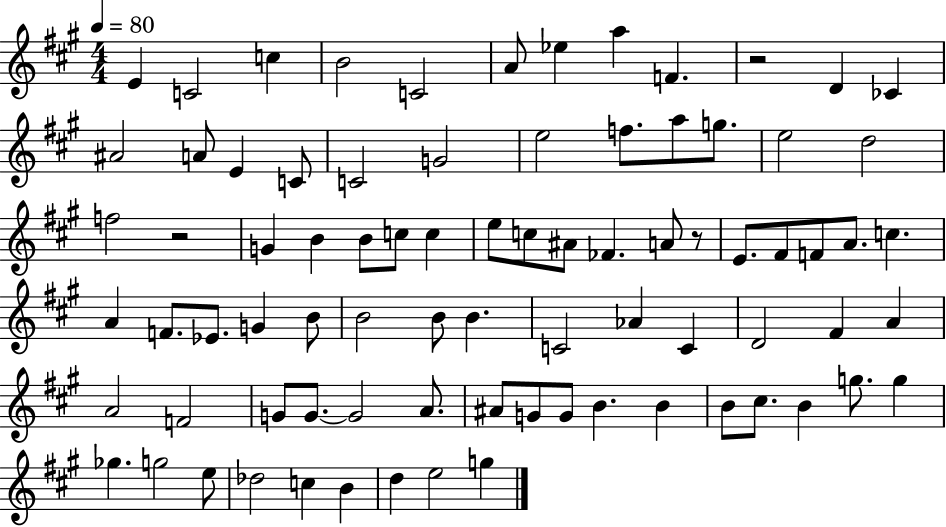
{
  \clef treble
  \numericTimeSignature
  \time 4/4
  \key a \major
  \tempo 4 = 80
  e'4 c'2 c''4 | b'2 c'2 | a'8 ees''4 a''4 f'4. | r2 d'4 ces'4 | \break ais'2 a'8 e'4 c'8 | c'2 g'2 | e''2 f''8. a''8 g''8. | e''2 d''2 | \break f''2 r2 | g'4 b'4 b'8 c''8 c''4 | e''8 c''8 ais'8 fes'4. a'8 r8 | e'8. fis'8 f'8 a'8. c''4. | \break a'4 f'8. ees'8. g'4 b'8 | b'2 b'8 b'4. | c'2 aes'4 c'4 | d'2 fis'4 a'4 | \break a'2 f'2 | g'8 g'8.~ g'2 a'8. | ais'8 g'8 g'8 b'4. b'4 | b'8 cis''8. b'4 g''8. g''4 | \break ges''4. g''2 e''8 | des''2 c''4 b'4 | d''4 e''2 g''4 | \bar "|."
}